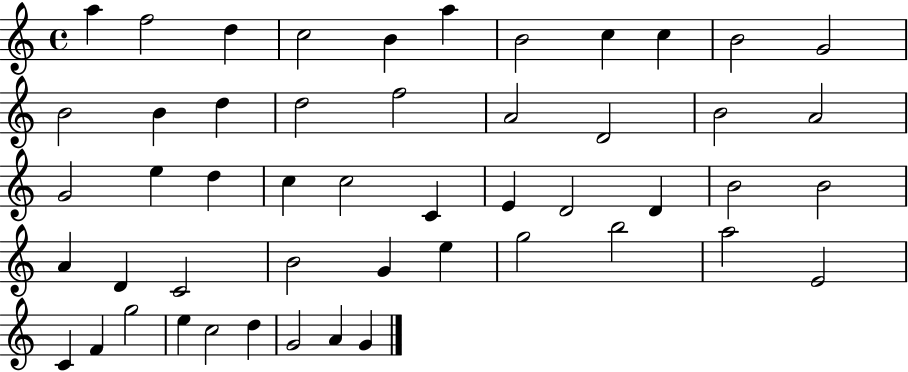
{
  \clef treble
  \time 4/4
  \defaultTimeSignature
  \key c \major
  a''4 f''2 d''4 | c''2 b'4 a''4 | b'2 c''4 c''4 | b'2 g'2 | \break b'2 b'4 d''4 | d''2 f''2 | a'2 d'2 | b'2 a'2 | \break g'2 e''4 d''4 | c''4 c''2 c'4 | e'4 d'2 d'4 | b'2 b'2 | \break a'4 d'4 c'2 | b'2 g'4 e''4 | g''2 b''2 | a''2 e'2 | \break c'4 f'4 g''2 | e''4 c''2 d''4 | g'2 a'4 g'4 | \bar "|."
}